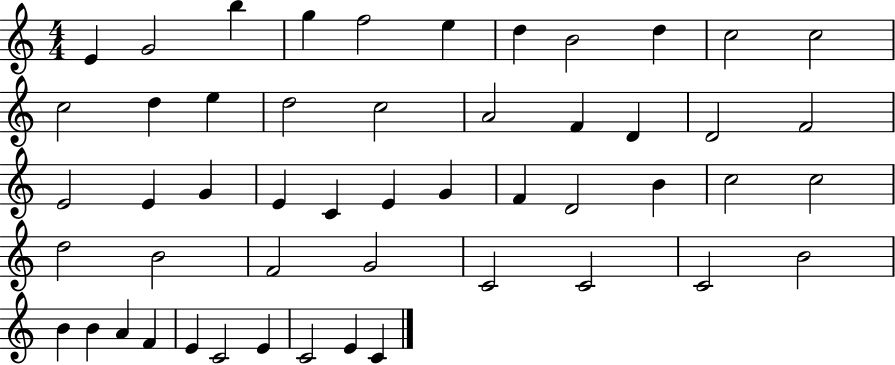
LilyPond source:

{
  \clef treble
  \numericTimeSignature
  \time 4/4
  \key c \major
  e'4 g'2 b''4 | g''4 f''2 e''4 | d''4 b'2 d''4 | c''2 c''2 | \break c''2 d''4 e''4 | d''2 c''2 | a'2 f'4 d'4 | d'2 f'2 | \break e'2 e'4 g'4 | e'4 c'4 e'4 g'4 | f'4 d'2 b'4 | c''2 c''2 | \break d''2 b'2 | f'2 g'2 | c'2 c'2 | c'2 b'2 | \break b'4 b'4 a'4 f'4 | e'4 c'2 e'4 | c'2 e'4 c'4 | \bar "|."
}